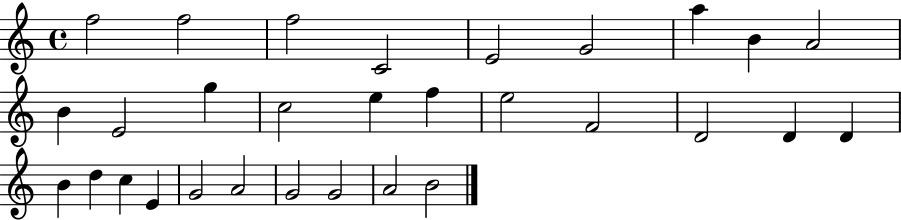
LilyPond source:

{
  \clef treble
  \time 4/4
  \defaultTimeSignature
  \key c \major
  f''2 f''2 | f''2 c'2 | e'2 g'2 | a''4 b'4 a'2 | \break b'4 e'2 g''4 | c''2 e''4 f''4 | e''2 f'2 | d'2 d'4 d'4 | \break b'4 d''4 c''4 e'4 | g'2 a'2 | g'2 g'2 | a'2 b'2 | \break \bar "|."
}